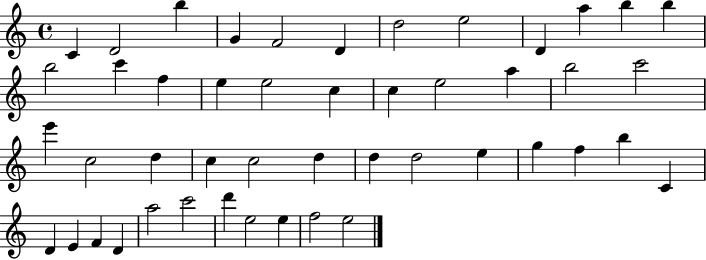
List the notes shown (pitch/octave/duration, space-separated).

C4/q D4/h B5/q G4/q F4/h D4/q D5/h E5/h D4/q A5/q B5/q B5/q B5/h C6/q F5/q E5/q E5/h C5/q C5/q E5/h A5/q B5/h C6/h E6/q C5/h D5/q C5/q C5/h D5/q D5/q D5/h E5/q G5/q F5/q B5/q C4/q D4/q E4/q F4/q D4/q A5/h C6/h D6/q E5/h E5/q F5/h E5/h